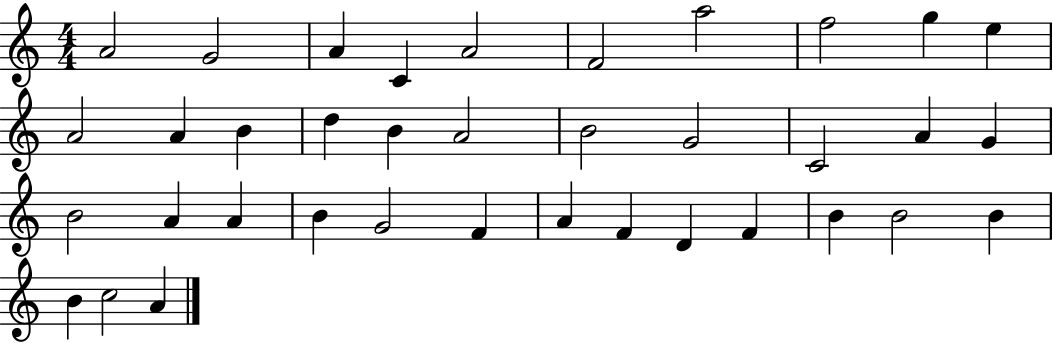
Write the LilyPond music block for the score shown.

{
  \clef treble
  \numericTimeSignature
  \time 4/4
  \key c \major
  a'2 g'2 | a'4 c'4 a'2 | f'2 a''2 | f''2 g''4 e''4 | \break a'2 a'4 b'4 | d''4 b'4 a'2 | b'2 g'2 | c'2 a'4 g'4 | \break b'2 a'4 a'4 | b'4 g'2 f'4 | a'4 f'4 d'4 f'4 | b'4 b'2 b'4 | \break b'4 c''2 a'4 | \bar "|."
}